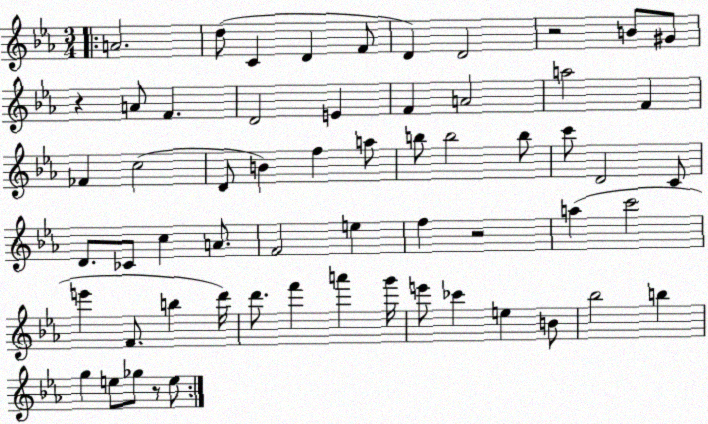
X:1
T:
M:3/4
L:1/8
K:Eb
|: =A6 | (d C2 D2 F | D2) D4 | z4 =B ^G |
z2 =A F3 | D4 =E2 | F2 =A4 | =a4 F2 |
_F2 (c4 | D =B2) f2 =a | =b =b4 =b | c' D4 C |
D3/2 _C =c2 =A3/2 | F4 =e2 | f2 z4 | (=a2 c'4 |
=e'2 F3/2 =b2 d'/2) | d'3/2 f'2 =a'2 g'/2 | =e' _c'2 =e2 =B | b4 =b2 |
g2 =e _g z =e :|